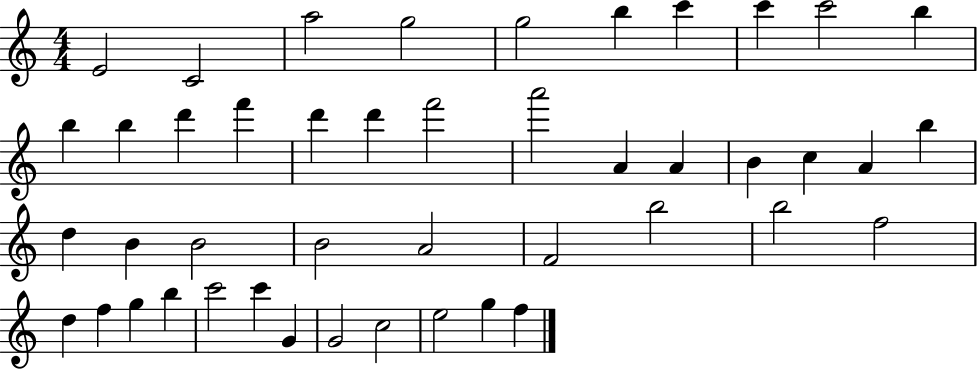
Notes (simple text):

E4/h C4/h A5/h G5/h G5/h B5/q C6/q C6/q C6/h B5/q B5/q B5/q D6/q F6/q D6/q D6/q F6/h A6/h A4/q A4/q B4/q C5/q A4/q B5/q D5/q B4/q B4/h B4/h A4/h F4/h B5/h B5/h F5/h D5/q F5/q G5/q B5/q C6/h C6/q G4/q G4/h C5/h E5/h G5/q F5/q